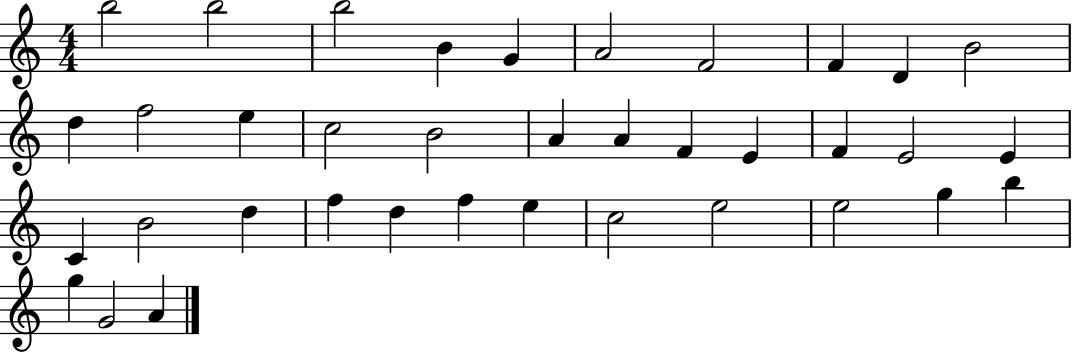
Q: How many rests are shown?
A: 0